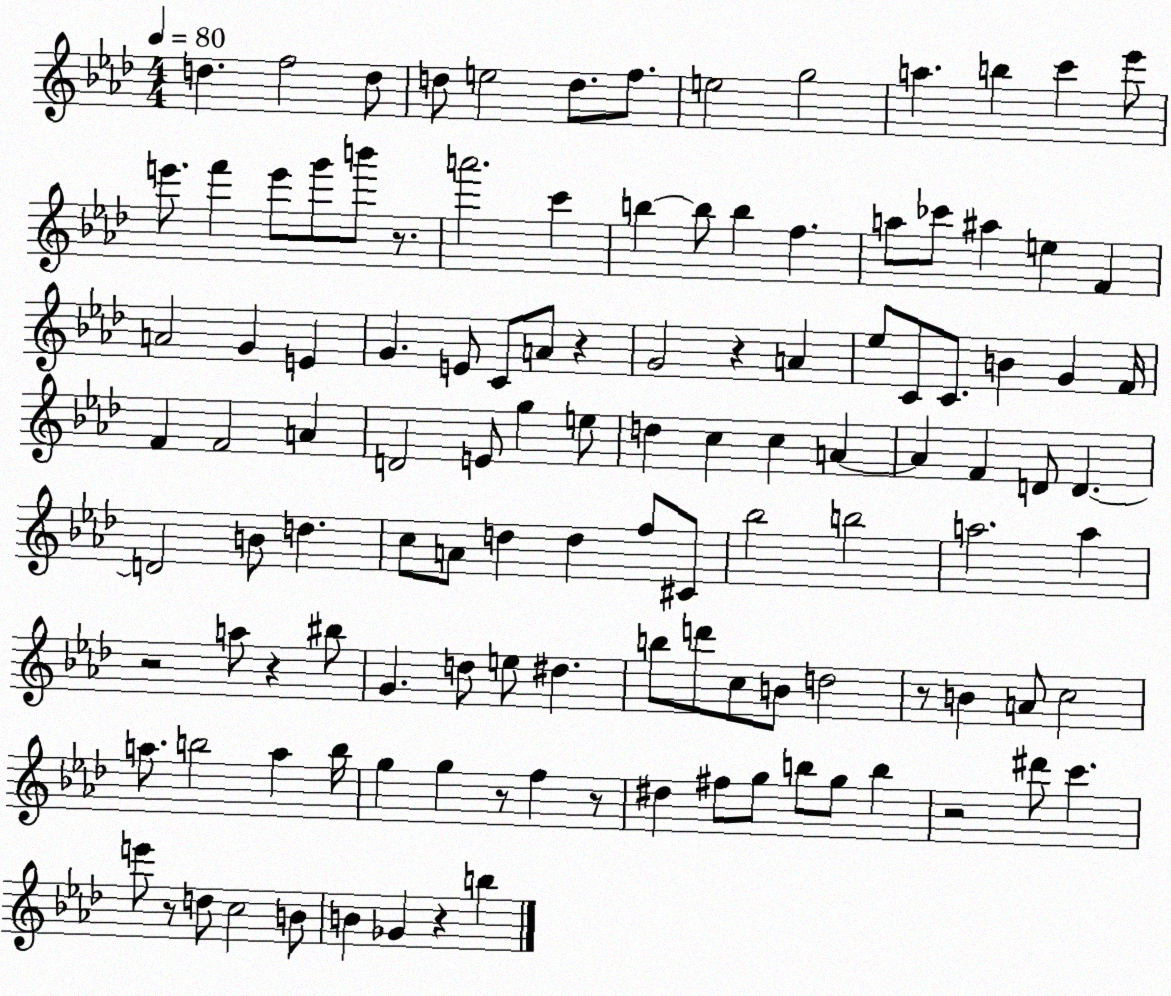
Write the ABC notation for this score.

X:1
T:
M:4/4
L:1/8
Q:1/4=80
K:Ab
=d3 f4 =d | =d =e4 =d3/2 f3/2 | =e4 g4 | =a3 =b2 c'2 e' |
=e'3/2 f'2 =e' g' =b' z3/2 | =a'6 c'2 | =b2- =b =b2 f3 | =a _c' ^a2 =e2 F2 |
=A4 G2 =E2 | G3 =E C =A z2 | G4 z2 =A2 | e C C3/2 =B2 G2 F/2 |
F2 F4 =A2 | =D4 =E g2 =e | =d2 c2 c2 =A2- | =A2 F2 =D =D3- |
=D4 =B =d3 | c =A =d2 =d2 f ^C | b4 =b4 | =a6 =a2 |
z4 =a z2 ^b | G3 =d =e ^d3 | =b =d' c =B =d4 | z =B2 =A c4 |
=a3/2 =b4 =a2 =b/2 | g2 g2 z f2 z | ^d2 ^f g =b g =b2 | z4 ^d' c'3 |
=e' z =d c4 =B | =B2 _G2 z2 =b2 |]